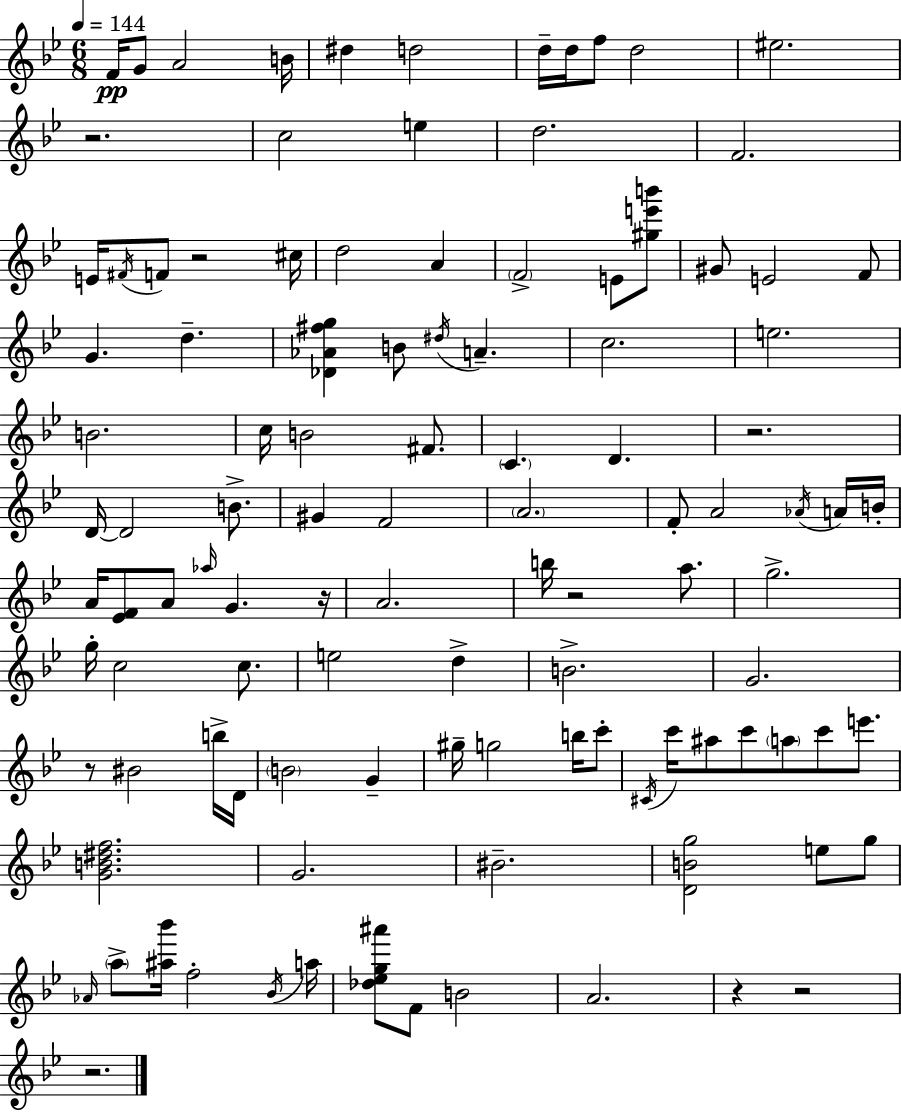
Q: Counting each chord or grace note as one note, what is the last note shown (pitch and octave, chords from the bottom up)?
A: A4